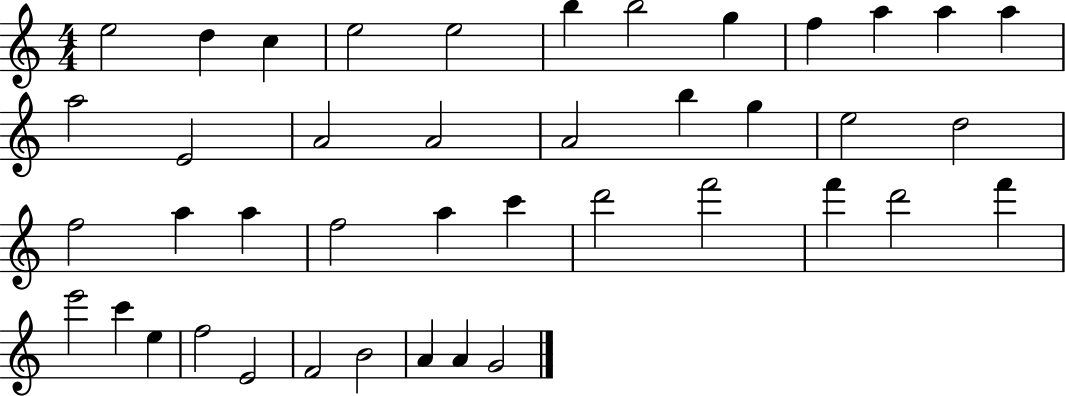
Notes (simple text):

E5/h D5/q C5/q E5/h E5/h B5/q B5/h G5/q F5/q A5/q A5/q A5/q A5/h E4/h A4/h A4/h A4/h B5/q G5/q E5/h D5/h F5/h A5/q A5/q F5/h A5/q C6/q D6/h F6/h F6/q D6/h F6/q E6/h C6/q E5/q F5/h E4/h F4/h B4/h A4/q A4/q G4/h